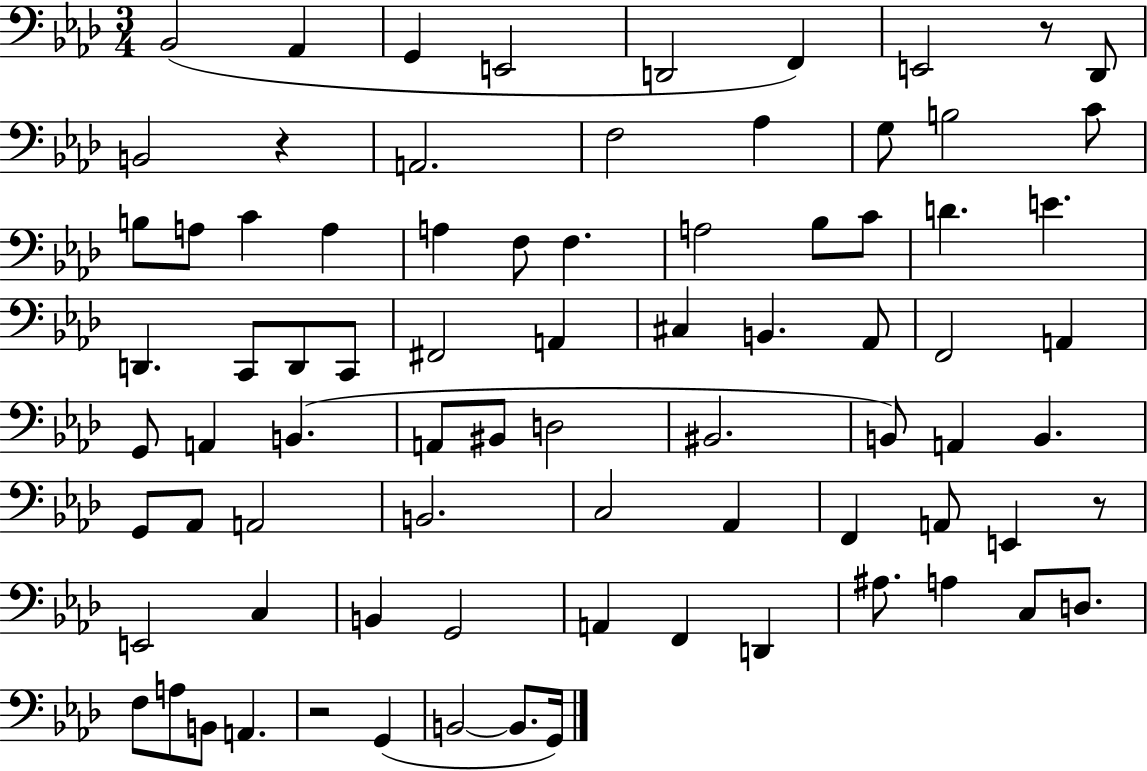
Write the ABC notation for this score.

X:1
T:
M:3/4
L:1/8
K:Ab clef=bass
(B,,4 A,,2 | G,,2 =E,,4 | =D,,4 F,,2) | =E,,4 z D,, |
=B,,4 z2 | =A,,6 | F,4 A,2 | G, =B,4 C |
=B, =A, C2 =A,2 | =A,2 F, F,3 | =A,4 B, C | =D3 =E3 |
=D,,3 C,, =D,, C,, | ^F,,4 =A,,2 | ^C,2 =B,,3 A,, | F,,4 =A,,2 |
G,, =A,,2 (=B,,3 | =A,, ^B,, =D,4 | ^B,,6 | =B,,) =A,,2 =B,,3 |
G,, A,, =A,,4 | =B,,6 | C,4 A,,2 | F,,2 =A,, =E,,2 z |
=E,,4 C,2 | =B,,2 G,,4 | =A,,2 F,,2 =D,,2 | ^A,3/2 =A,2 C, =D,3/2 |
F, =A, =B,, =A,,3 | z4 (G,,2 | =B,,4- =B,,3/2 G,,/2) |]